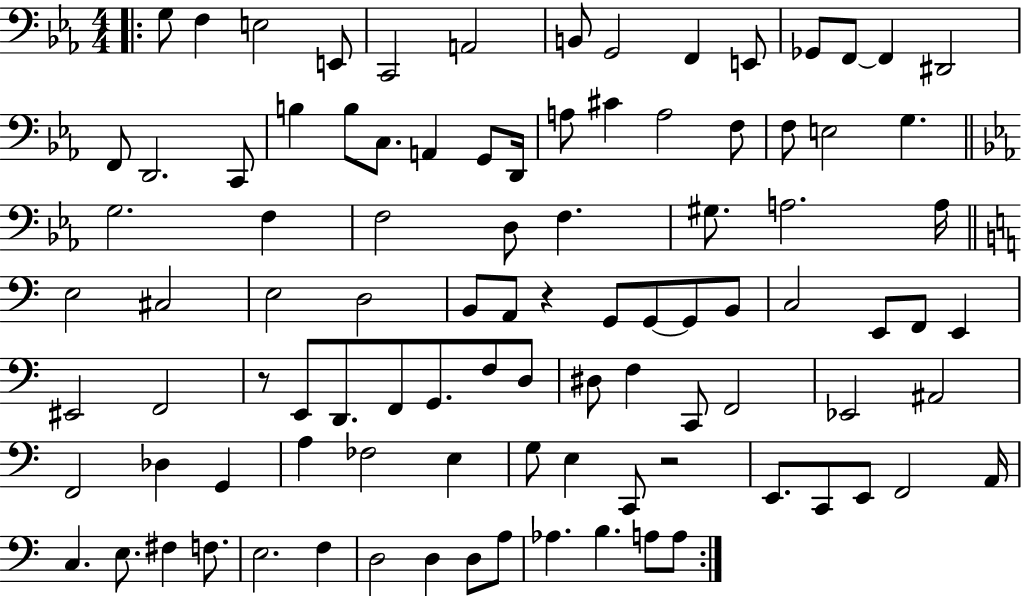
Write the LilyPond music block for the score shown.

{
  \clef bass
  \numericTimeSignature
  \time 4/4
  \key ees \major
  \repeat volta 2 { \bar ".|:" g8 f4 e2 e,8 | c,2 a,2 | b,8 g,2 f,4 e,8 | ges,8 f,8~ f,4 dis,2 | \break f,8 d,2. c,8 | b4 b8 c8. a,4 g,8 d,16 | a8 cis'4 a2 f8 | f8 e2 g4. | \break \bar "||" \break \key ees \major g2. f4 | f2 d8 f4. | gis8. a2. a16 | \bar "||" \break \key a \minor e2 cis2 | e2 d2 | b,8 a,8 r4 g,8 g,8~ g,8 b,8 | c2 e,8 f,8 e,4 | \break eis,2 f,2 | r8 e,8 d,8. f,8 g,8. f8 d8 | dis8 f4 c,8 f,2 | ees,2 ais,2 | \break f,2 des4 g,4 | a4 fes2 e4 | g8 e4 c,8 r2 | e,8. c,8 e,8 f,2 a,16 | \break c4. e8. fis4 f8. | e2. f4 | d2 d4 d8 a8 | aes4. b4. a8 a8 | \break }
}